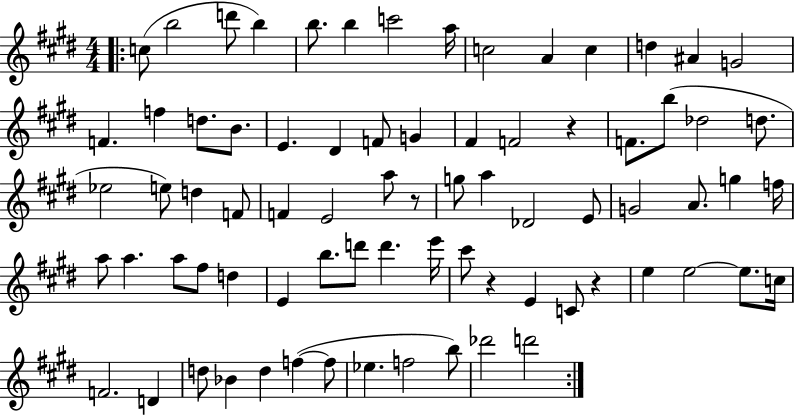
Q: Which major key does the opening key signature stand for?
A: E major